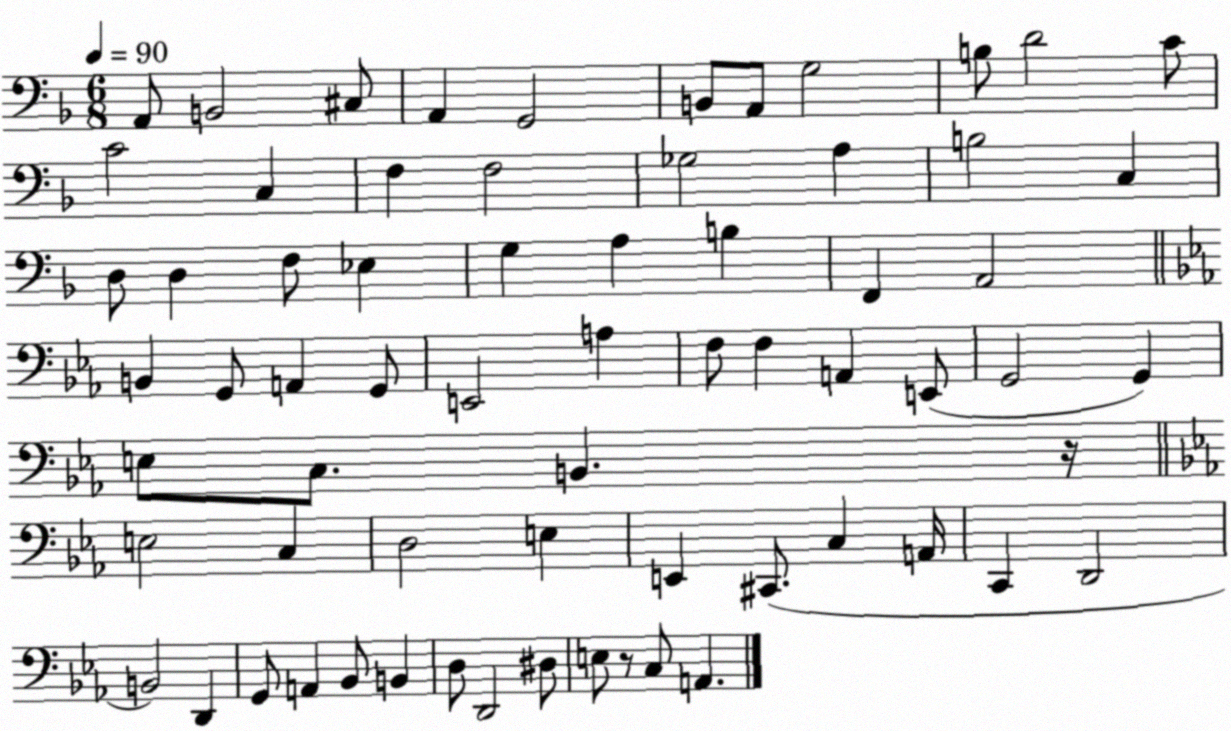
X:1
T:
M:6/8
L:1/8
Q:1/4=90
K:F clef=bass
A,, =B,,4 ^C, | A,,2 G,,4 | =B,, A,, G,4 | =B, D4 C |
C4 C,2 | F,2 F,4 | _G,4 A,2 | =B,4 C,2 |
D, D,2 F, _E,2 | G,2 A,2 =B,2 | F,,2 A,,4 ||
K:Cm clef=bass
=B,,2 G,, =A,,2 G,, | =E,,4 =A,2 | F, F,2 =A,,2 (=E,, | G,,4 G,,2) |
=E, C,3/2 =B,,3 z/2 ||
K:Cm clef=bass
=E,4 C,2 | D,4 =E,2 | =E,,2 (^C,,3/2 =C,2 =A,,/2 | C,,2 D,,4 |
=B,,4) D,,2 | G,, =A,,2 B,, =B,,2 | D, D,,4 ^D, | =E, z C, =A,,3 |]